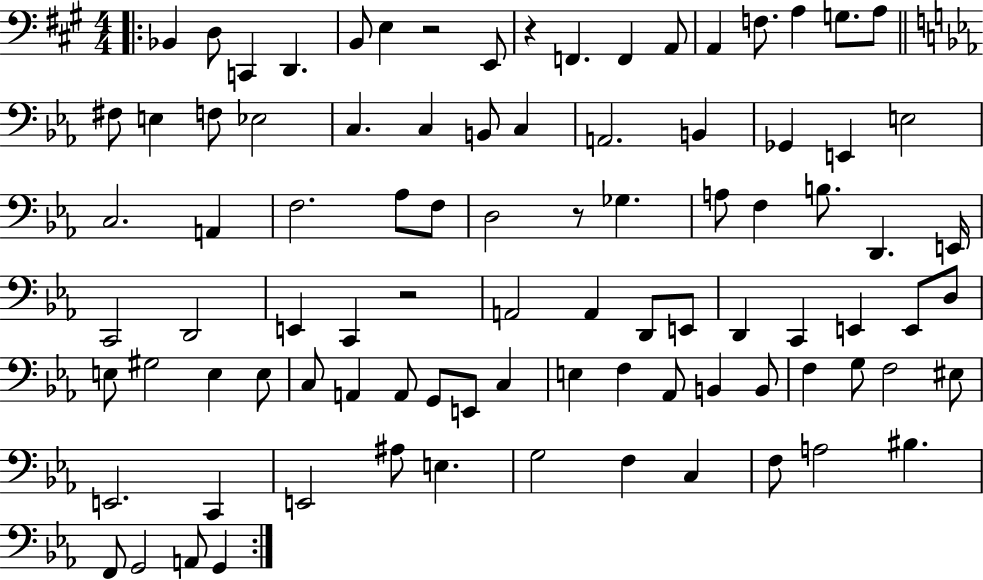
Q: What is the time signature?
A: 4/4